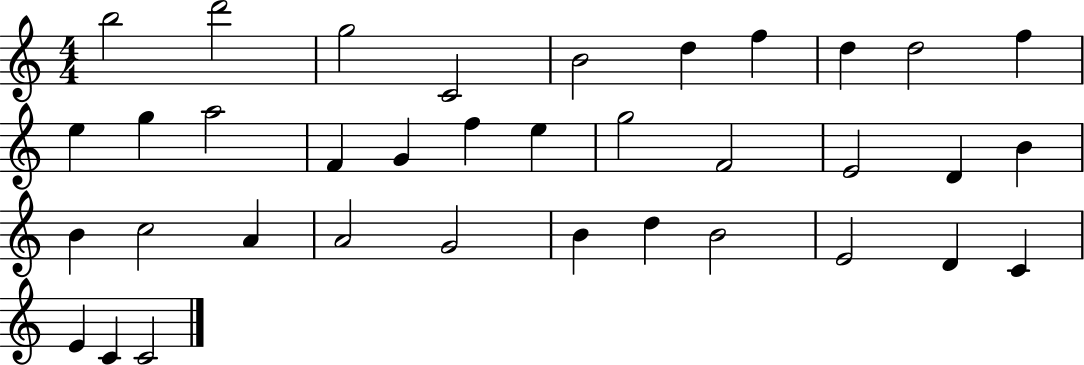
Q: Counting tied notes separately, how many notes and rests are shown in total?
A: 36